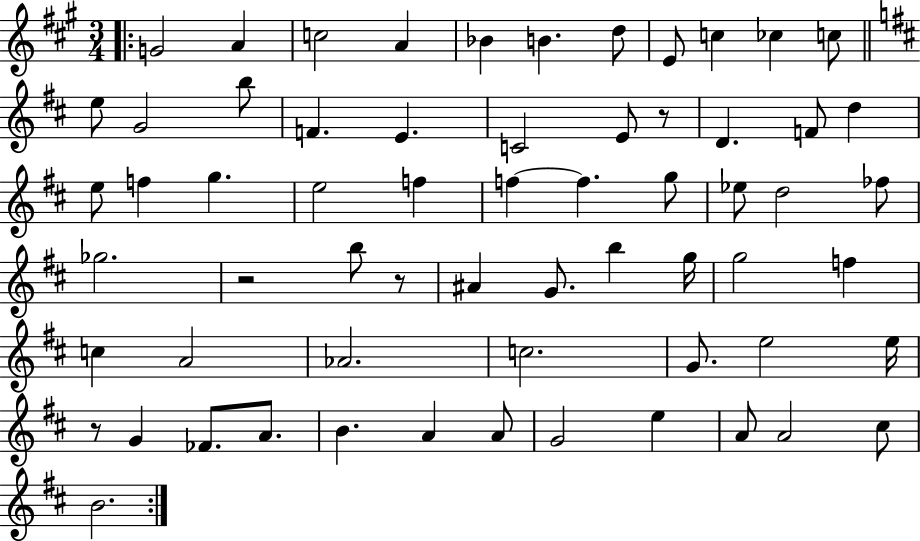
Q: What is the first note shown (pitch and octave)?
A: G4